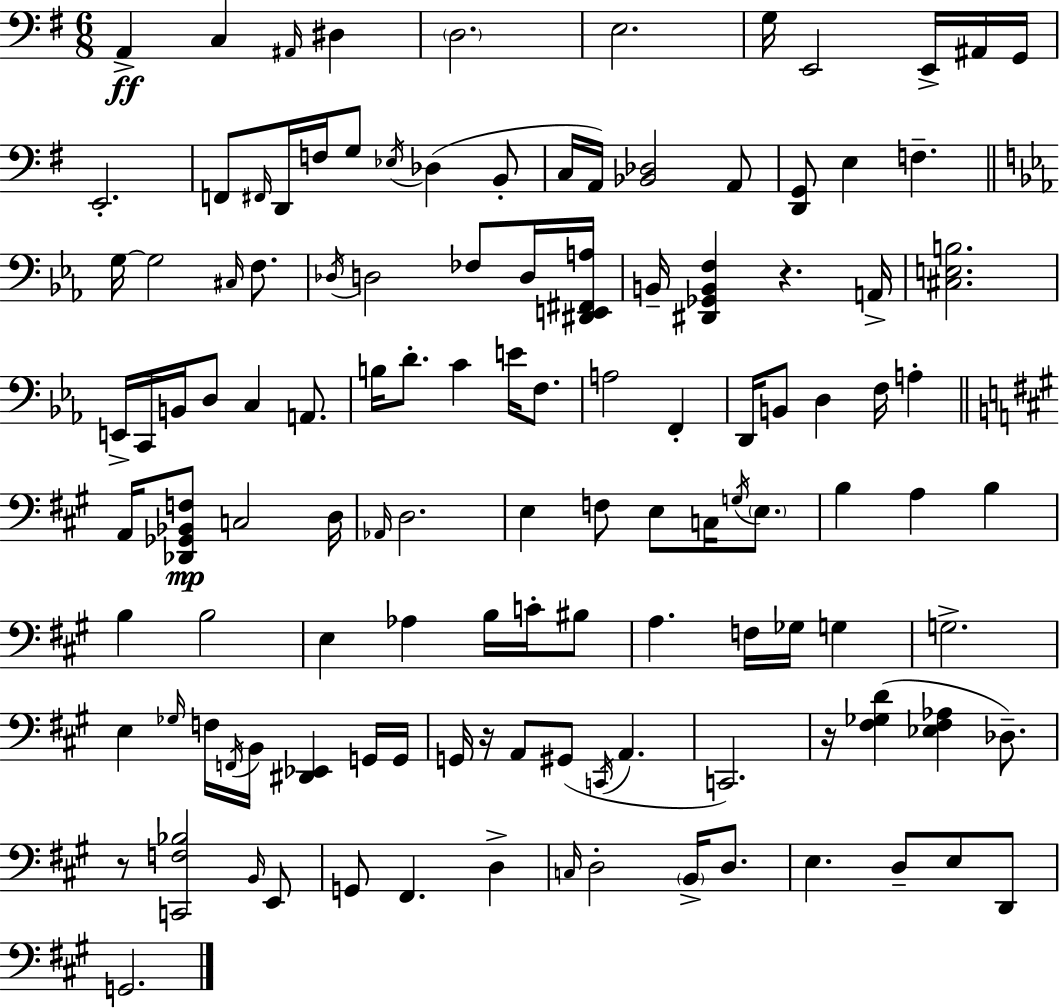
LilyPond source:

{
  \clef bass
  \numericTimeSignature
  \time 6/8
  \key g \major
  a,4->\ff c4 \grace { ais,16 } dis4 | \parenthesize d2. | e2. | g16 e,2 e,16-> ais,16 g,16 | \break e,2.-. | f,8 \grace { fis,16 } d,16 f16 g8 \acciaccatura { ees16 } des4( b,8-. | c16 a,16) <bes, des>2 a,8 | <d, g,>8 e4 f4.-- | \break \bar "||" \break \key ees \major g16~ g2 \grace { cis16 } f8. | \acciaccatura { des16 } d2 fes8 d16 <dis, e, fis, a>16 | b,16-- <dis, ges, b, f>4 r4. a,16-> | <cis e b>2. | \break e,16-> c,16 b,16 d8 c4 a,8. | b16 d'8.-. c'4 e'16 f8. | a2 f,4-. | d,16 b,8 d4 f16 a4-. | \break \bar "||" \break \key a \major a,16 <des, ges, bes, f>8\mp c2 d16 | \grace { aes,16 } d2. | e4 f8 e8 c16 \acciaccatura { g16 } \parenthesize e8. | b4 a4 b4 | \break b4 b2 | e4 aes4 b16 c'16-. bis8 | a4. f16 ges16 g4 | g2.-> | \break e4 \grace { ges16 } f16 \acciaccatura { f,16 } b,16 <dis, ees,>4 g,16 g,16 | g,16 r16 a,8 gis,8( \acciaccatura { c,16 } a,4. | c,2.) | r16 <fis ges d'>4( <ees fis aes>4 des8.--) | \break r8 <c, f bes>2 \grace { b,16 } e,8 | g,8 fis,4. d4-> | \grace { c16 } d2-. \parenthesize b,16-> d8. | e4. d8-- e8 d,8 | \break g,2. | \bar "|."
}